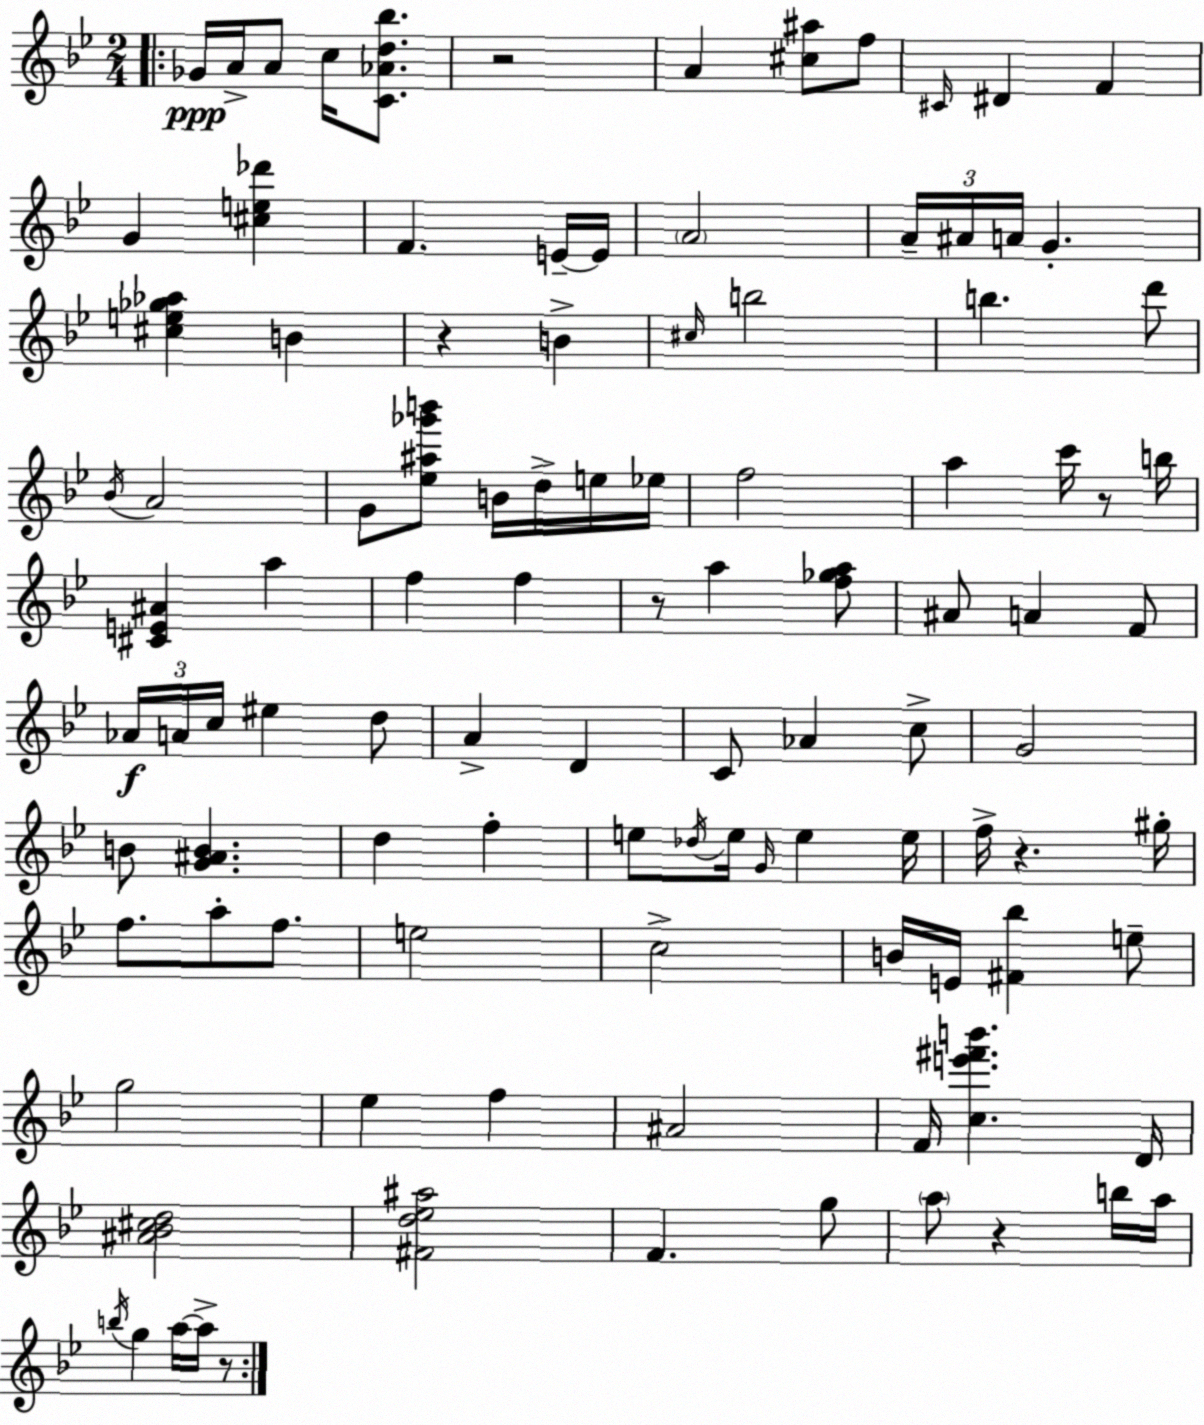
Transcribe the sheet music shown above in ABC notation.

X:1
T:
M:2/4
L:1/8
K:Gm
|: !ppp!_G/2 !accent!A/2 A c/2 [C_Adb]3/2 | z4 | A2 [^c^a] f | {^C/2} ^D2 F2 |
G2 [^c=e_d']2 | F3 !tenuto!=E/2- =E/2 | A4 | (3!tenuto!A/2 ^A/2 =A/2 .G3 |
[^c=e_g_a]2 =B2 | z2 !accent!=B2 | {^c/2} =b4 | =b3 d' |
{/B/2} A4 | G [e^a_g'=b'] =B/2 !accent!d/2 =e/2 _e/2 | f4 | a2 c'/2 z =b/2 |
[^C=E^A]2 =a2 | f2 f2 | z a2 [f_ga] | ^A =A2 F |
(3!f!_A/2 =A/2 c/2 ^e2 d | !accent!A2 D2 | C _A2 !accent!c | G4 |
=B [G^A=B]3 | d2 .f2 | =e {/_d/2} =e/2 {G/2} =e2 =e/2 | !accent!f/2 z3 .^g/2 |
f3/2 .a f3/2 | =e4 | !accent!c4 | =B/2 =E/2 [^F_b]2 !tenuto!=e |
g4 | e2 f2 | ^A4 | F/2 [c=e'^f'=b']3 D/2 |
[^AB^cd]4 | [^Fde^a]4 | F3 g | a z2 =b/2 a/2 |
{/=b/2} g2 a/2- !accent!a/2 z :|